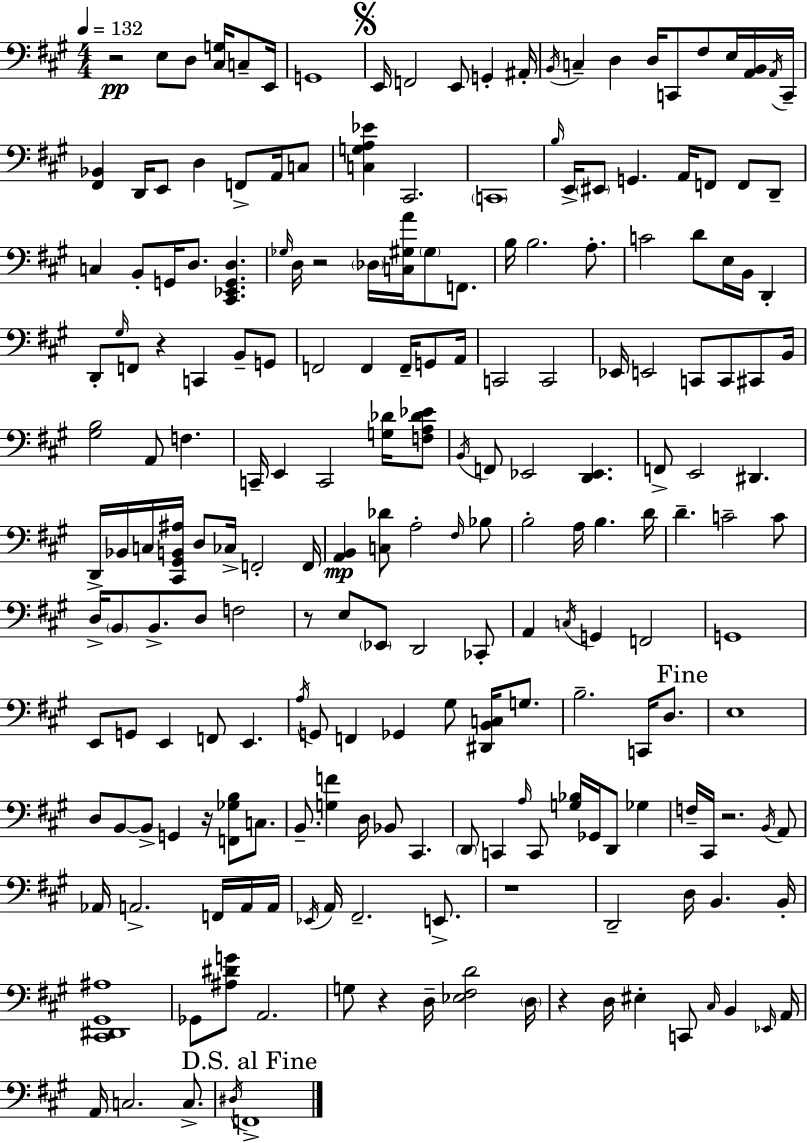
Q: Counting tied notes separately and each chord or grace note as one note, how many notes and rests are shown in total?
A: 207